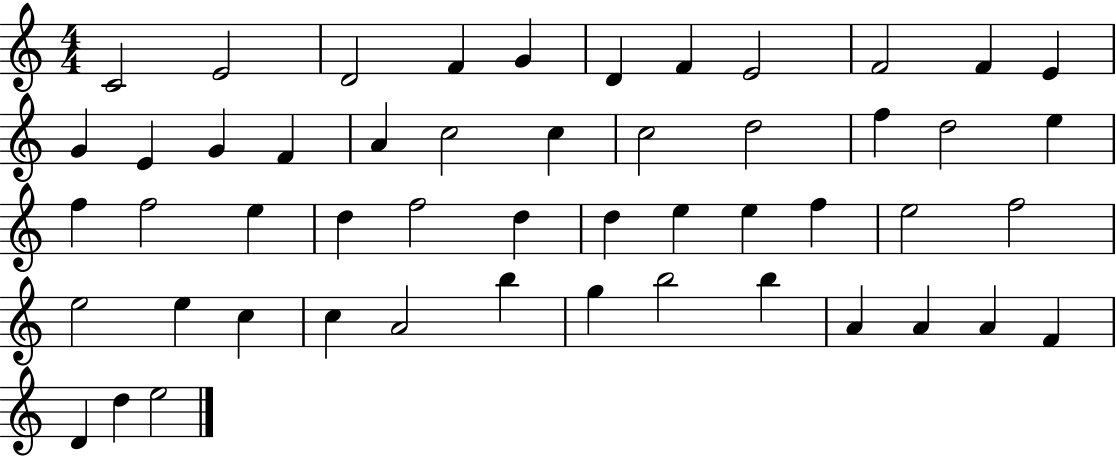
{
  \clef treble
  \numericTimeSignature
  \time 4/4
  \key c \major
  c'2 e'2 | d'2 f'4 g'4 | d'4 f'4 e'2 | f'2 f'4 e'4 | \break g'4 e'4 g'4 f'4 | a'4 c''2 c''4 | c''2 d''2 | f''4 d''2 e''4 | \break f''4 f''2 e''4 | d''4 f''2 d''4 | d''4 e''4 e''4 f''4 | e''2 f''2 | \break e''2 e''4 c''4 | c''4 a'2 b''4 | g''4 b''2 b''4 | a'4 a'4 a'4 f'4 | \break d'4 d''4 e''2 | \bar "|."
}